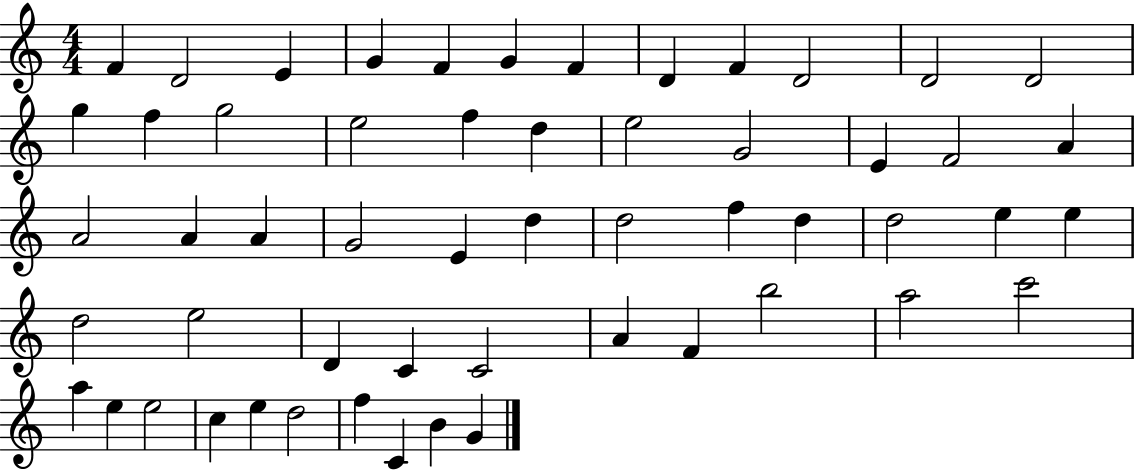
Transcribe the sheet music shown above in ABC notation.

X:1
T:
M:4/4
L:1/8
K:C
F2 D4 E2 | G2 F2 G2 F2 | D2 F2 D4 | D4 D4 |
g2 f2 g4 | e4 f2 d2 | e4 G4 | E2 F4 A2 |
A4 A2 A2 | G4 E2 d2 | d4 f2 d2 | d4 e2 e2 |
d4 e4 | D2 C2 C4 | A2 F2 b4 | a4 c'4 |
a2 e2 e4 | c2 e2 d4 | f2 C2 B2 G2 |]